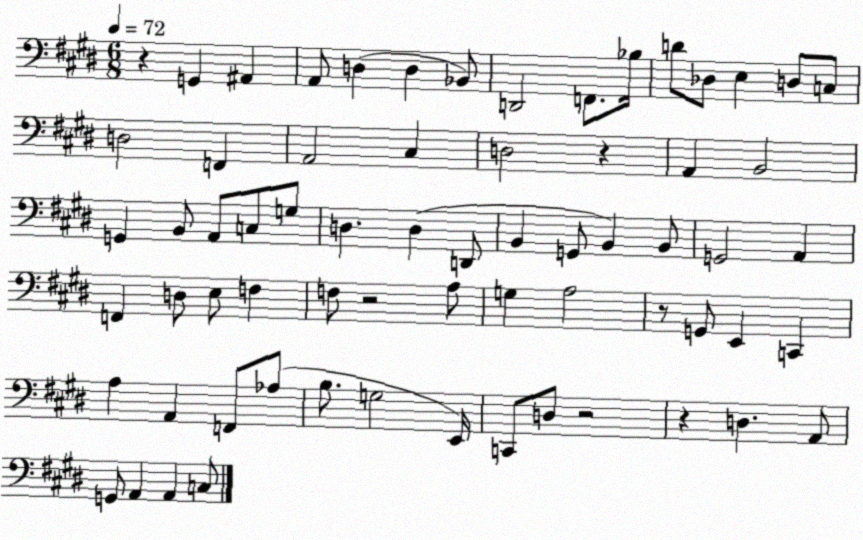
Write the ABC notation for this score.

X:1
T:
M:6/8
L:1/8
Q:1/4=72
K:E clef=bass
z2 =G,,2 ^A,,2 | A,, (=D,2 =D,2 _B,,) | =D,,4 =F,,3/2 _B,/2 | =D _D, E,2 =D, =C, |
=D,4 =F,,2 | A,,4 C,2 | =D,4 z2 | A,,2 B,,4 |
=G,,2 B,, A,, =C, =G, | =D,3 (=D,2 =D,, | B,,2 =G,, B,,2) B,, | =G,,4 A,,2 |
=F,,2 =D, E, =F,2 | =F, z4 A, | =G,2 A,4 | z =G,, E,,2 =C,,2 |
A,2 A,,2 =F,, (_A, | B,3/2 =G,4 E,,/2) | =C,, =D, z4 | z2 =D,3 A,, |
=G,, A,,2 A,,2 =C, |]